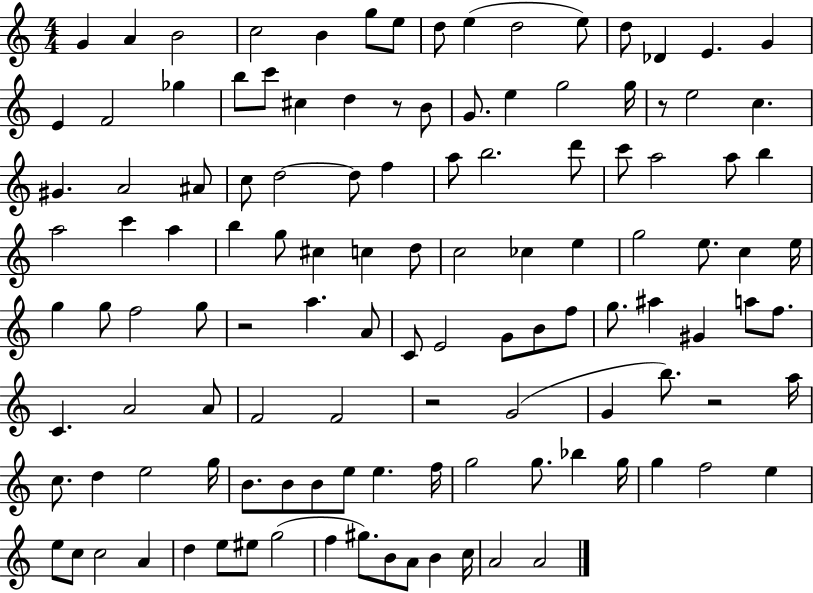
X:1
T:
M:4/4
L:1/8
K:C
G2 A2 B4 | c4 B2 g e | d (e2 d4 e) | d _D2 E3 G2 |
E2 F4 _g2 | b c' ^c2 d2 z B | G3/2 e2 g4 g/2 | z e4 c3 |
^G3 A4 ^A | c d4- d f2 | a b6 d' | c' a4 a b2 |
a4 c'2 a2 | b2 g ^c2 =c2 d | c4 _c2 e2 | g4 e3/2 c2 e/2 |
g2 g f4 g | z4 a3 A | C E4 G B f | g3/2 ^a2 ^G2 =a f3/2 |
C3 A4 A | F4 F4 | z4 (G4 | G2 b3/2) z4 a/2 |
c3/2 d2 e4 g/2 | B3/2 B B e e3 f/2 | g4 g3/2 _b2 g/2 | g2 f4 e2 |
e c c4 A2 | d2 e ^e (g4 | f2 ^g3/2) B A B2 c/2 | A4 A4 |]